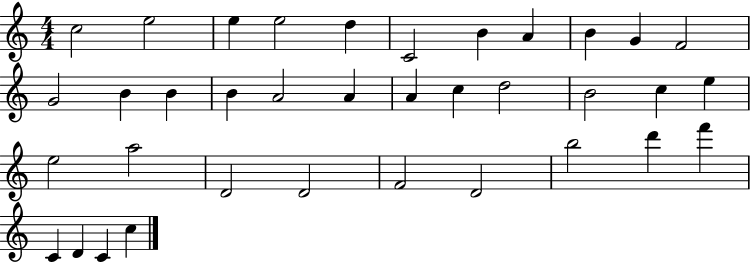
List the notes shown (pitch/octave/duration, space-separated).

C5/h E5/h E5/q E5/h D5/q C4/h B4/q A4/q B4/q G4/q F4/h G4/h B4/q B4/q B4/q A4/h A4/q A4/q C5/q D5/h B4/h C5/q E5/q E5/h A5/h D4/h D4/h F4/h D4/h B5/h D6/q F6/q C4/q D4/q C4/q C5/q